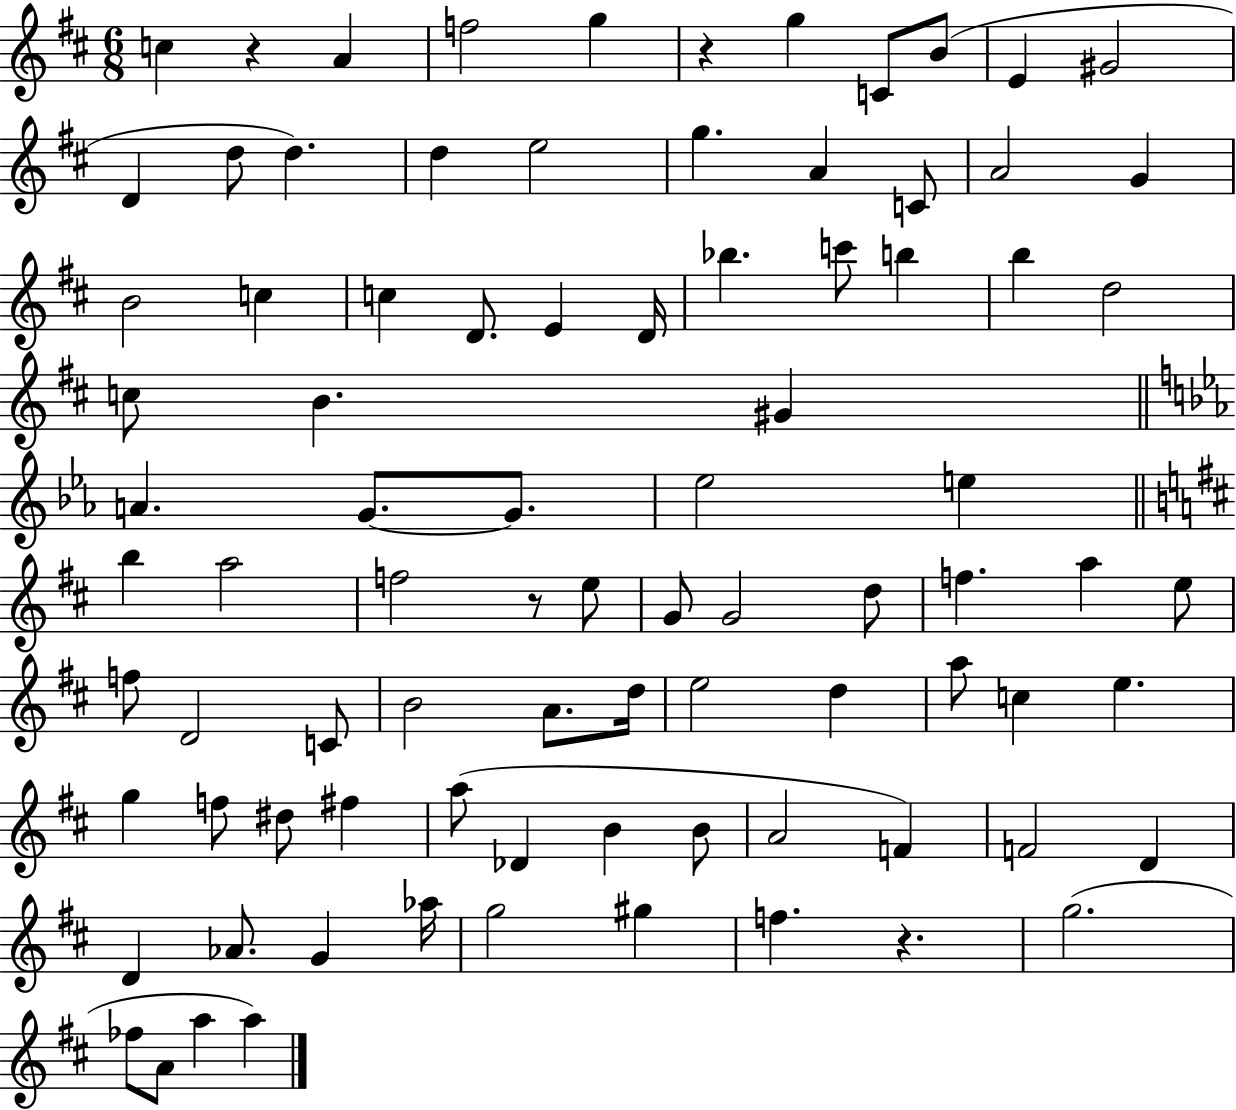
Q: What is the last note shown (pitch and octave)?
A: A5